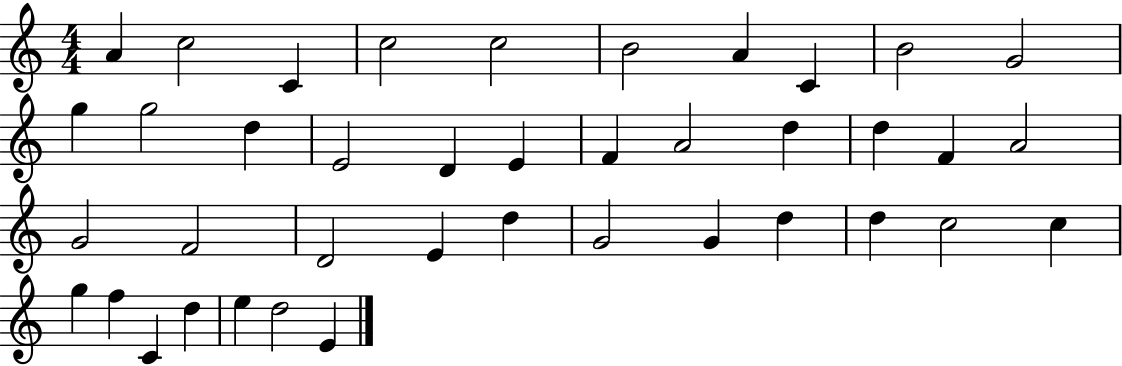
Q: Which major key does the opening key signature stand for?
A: C major